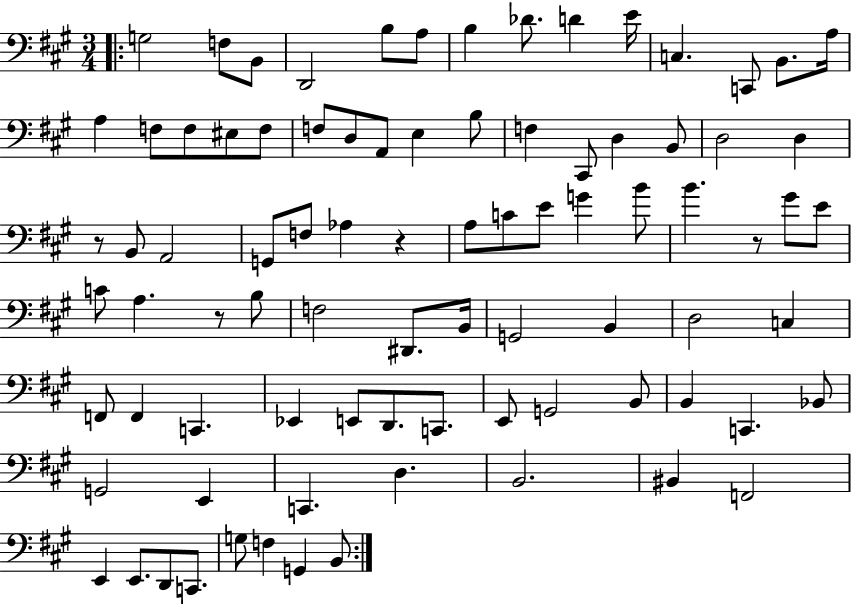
G3/h F3/e B2/e D2/h B3/e A3/e B3/q Db4/e. D4/q E4/s C3/q. C2/e B2/e. A3/s A3/q F3/e F3/e E#3/e F3/e F3/e D3/e A2/e E3/q B3/e F3/q C#2/e D3/q B2/e D3/h D3/q R/e B2/e A2/h G2/e F3/e Ab3/q R/q A3/e C4/e E4/e G4/q B4/e B4/q. R/e G#4/e E4/e C4/e A3/q. R/e B3/e F3/h D#2/e. B2/s G2/h B2/q D3/h C3/q F2/e F2/q C2/q. Eb2/q E2/e D2/e. C2/e. E2/e G2/h B2/e B2/q C2/q. Bb2/e G2/h E2/q C2/q. D3/q. B2/h. B#2/q F2/h E2/q E2/e. D2/e C2/e. G3/e F3/q G2/q B2/e